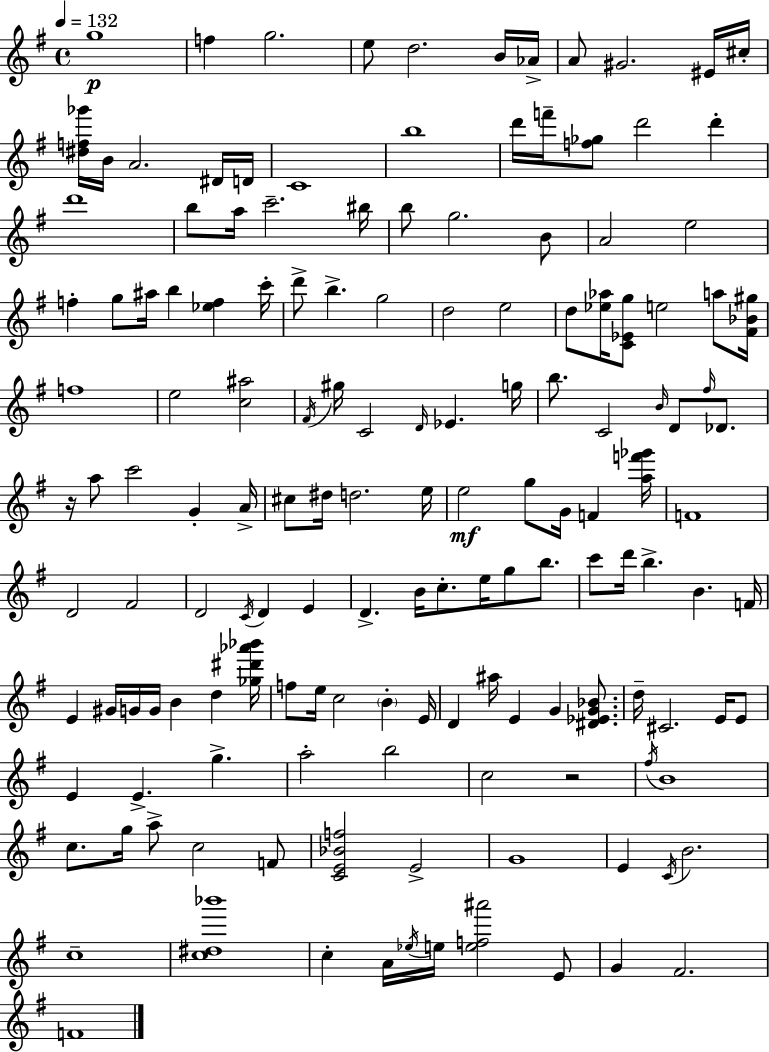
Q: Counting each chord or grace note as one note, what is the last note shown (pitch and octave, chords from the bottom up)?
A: F4